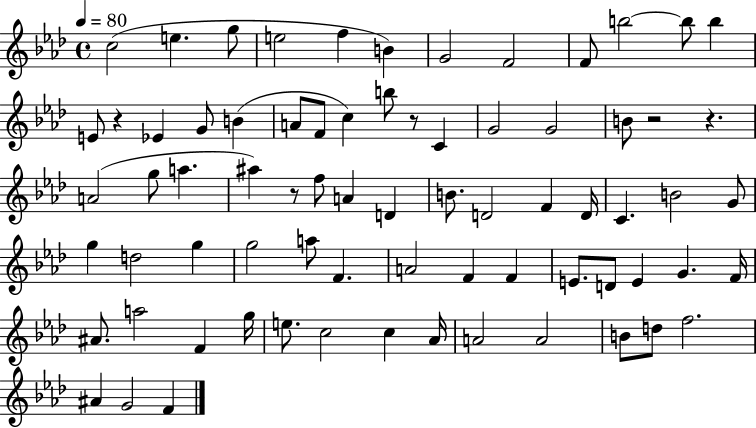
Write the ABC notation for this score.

X:1
T:
M:C
L:1/8
Q:1/4=80
K:Ab
(c4 =e3 g | =e4 f2 =B2) | G4 F4 | F =b4- =b =b2 |
=E z2 _E2 G (=B2 | =A F c2) =b z C2 | G4 G4 | =B z4 z3 |
(=A4 g =a3 | ^a2) z f =A2 =D2 | =B3/2 =D4 F2 =D/2 | C3 =B4 G |
g2 =d4 g2 | g4 =a F3 | =A4 F2 F2 | =E3/2 =D =E2 G3 F/2 |
^A3/2 =a4 F2 g/2 | =e3/2 c4 c2 A/2 | =A4 =A4 | =B =d f6 |
^A2 G4 F2 |]